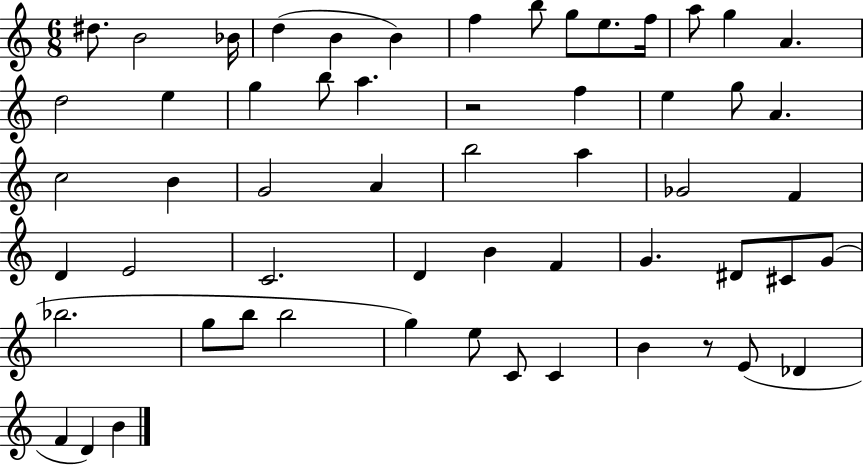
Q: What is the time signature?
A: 6/8